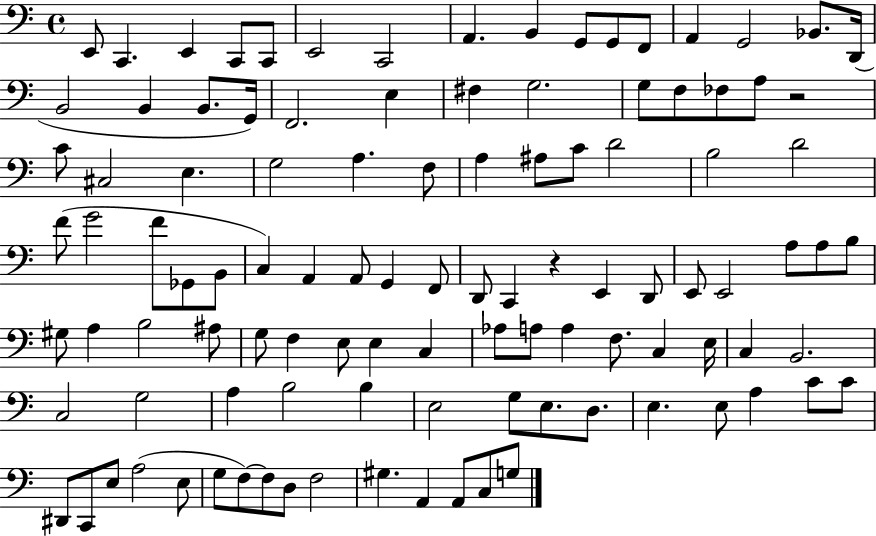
E2/e C2/q. E2/q C2/e C2/e E2/h C2/h A2/q. B2/q G2/e G2/e F2/e A2/q G2/h Bb2/e. D2/s B2/h B2/q B2/e. G2/s F2/h. E3/q F#3/q G3/h. G3/e F3/e Fb3/e A3/e R/h C4/e C#3/h E3/q. G3/h A3/q. F3/e A3/q A#3/e C4/e D4/h B3/h D4/h F4/e G4/h F4/e Gb2/e B2/e C3/q A2/q A2/e G2/q F2/e D2/e C2/q R/q E2/q D2/e E2/e E2/h A3/e A3/e B3/e G#3/e A3/q B3/h A#3/e G3/e F3/q E3/e E3/q C3/q Ab3/e A3/e A3/q F3/e. C3/q E3/s C3/q B2/h. C3/h G3/h A3/q B3/h B3/q E3/h G3/e E3/e. D3/e. E3/q. E3/e A3/q C4/e C4/e D#2/e C2/e E3/e A3/h E3/e G3/e F3/e F3/e D3/e F3/h G#3/q. A2/q A2/e C3/e G3/e